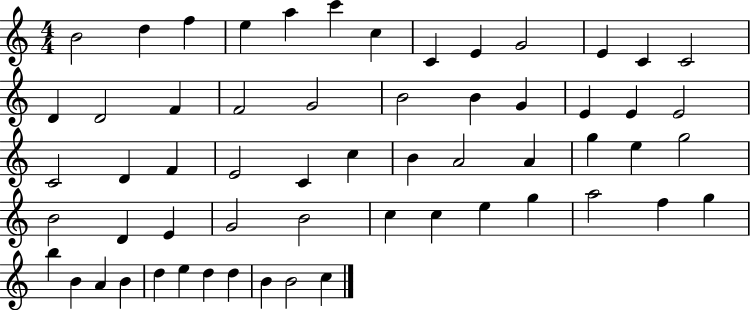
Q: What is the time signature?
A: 4/4